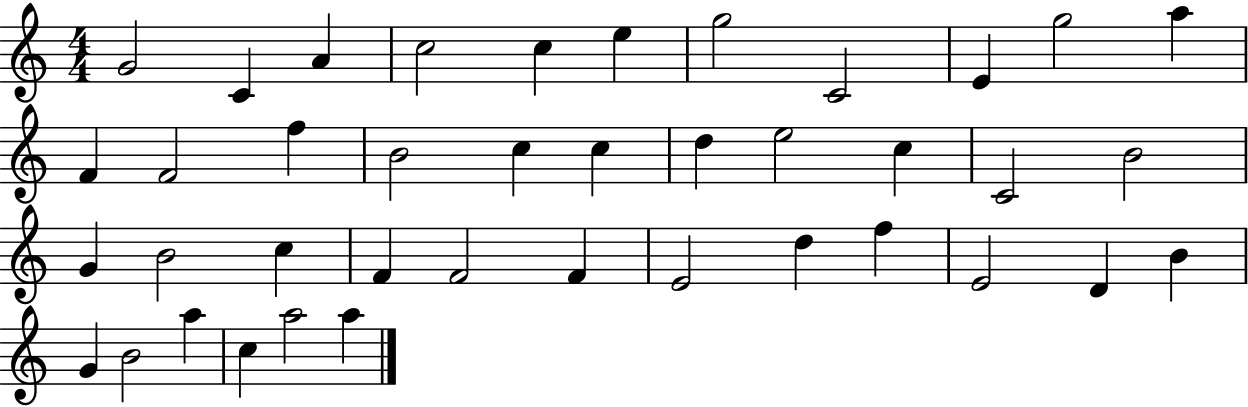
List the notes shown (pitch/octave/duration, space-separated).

G4/h C4/q A4/q C5/h C5/q E5/q G5/h C4/h E4/q G5/h A5/q F4/q F4/h F5/q B4/h C5/q C5/q D5/q E5/h C5/q C4/h B4/h G4/q B4/h C5/q F4/q F4/h F4/q E4/h D5/q F5/q E4/h D4/q B4/q G4/q B4/h A5/q C5/q A5/h A5/q